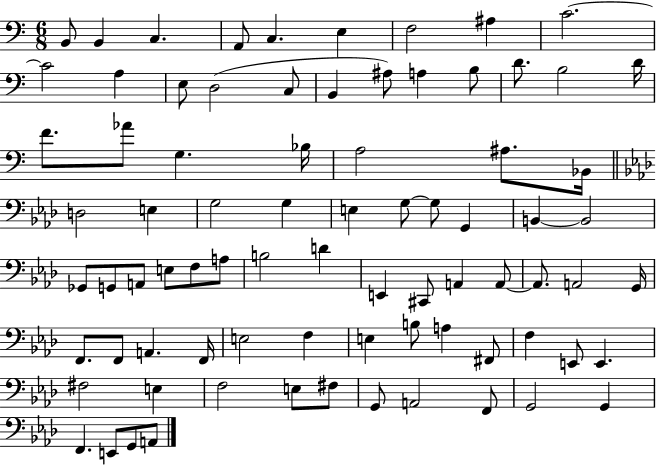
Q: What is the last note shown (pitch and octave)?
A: A2